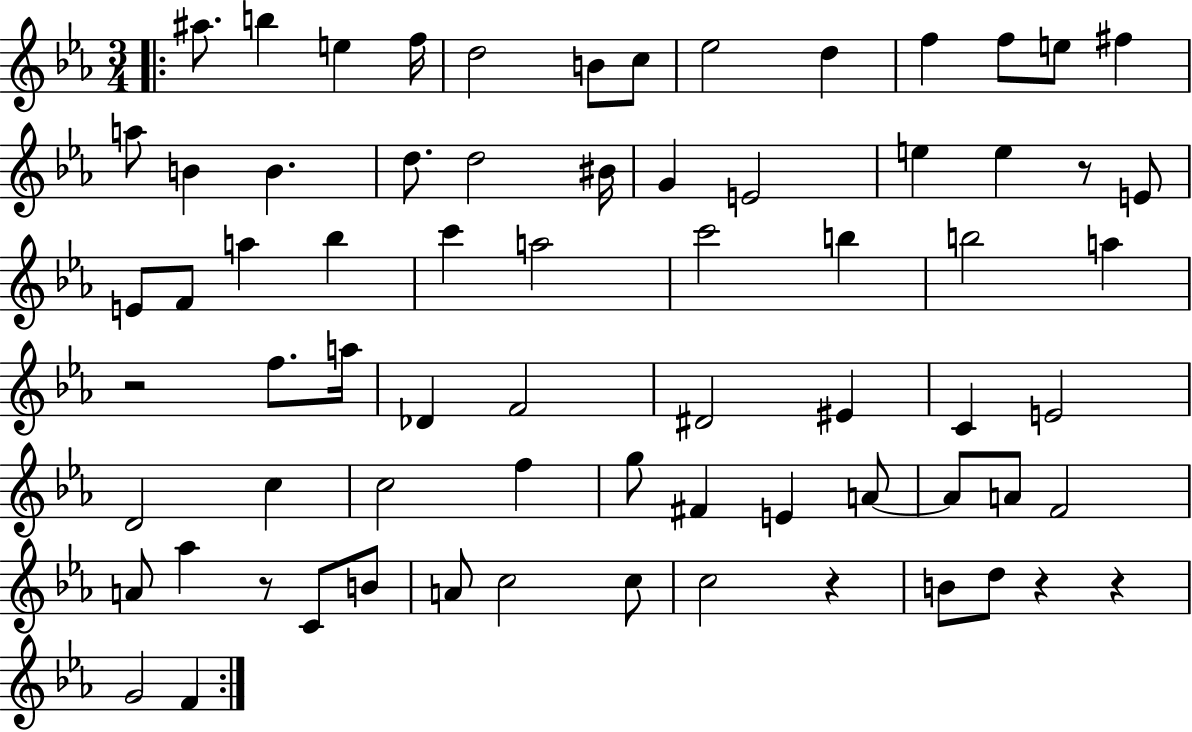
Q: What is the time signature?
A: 3/4